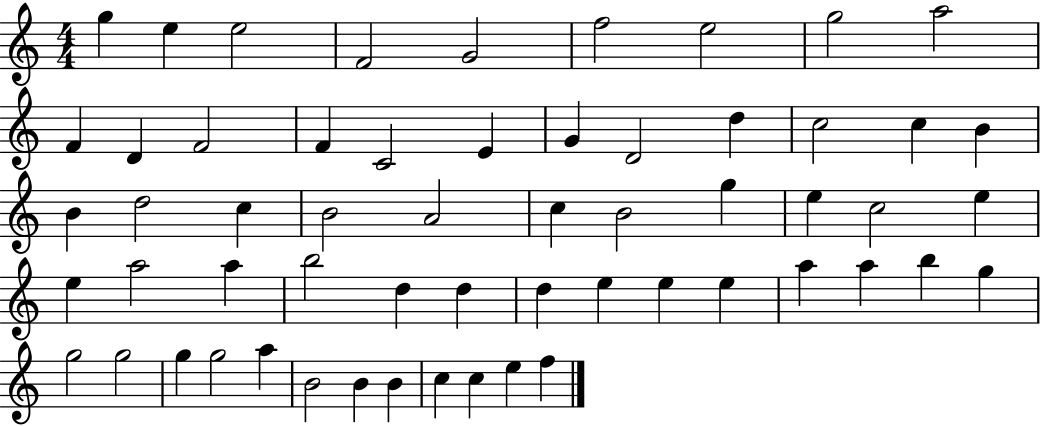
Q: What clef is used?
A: treble